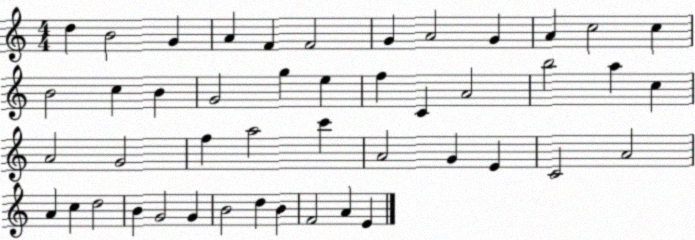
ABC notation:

X:1
T:
M:4/4
L:1/8
K:C
d2 B4 G2 | A2 F2 F4 | G2 A4 G2 | A2 c4 c2 |
B4 c2 B2 | G4 g2 e2 | f2 C2 A4 | b4 a2 c2 |
A4 G4 | f2 a4 c'2 | A4 G2 E2 | C4 A4 |
A2 c2 d4 | B2 G4 G2 | B4 d2 B2 | F4 A2 E2 |]